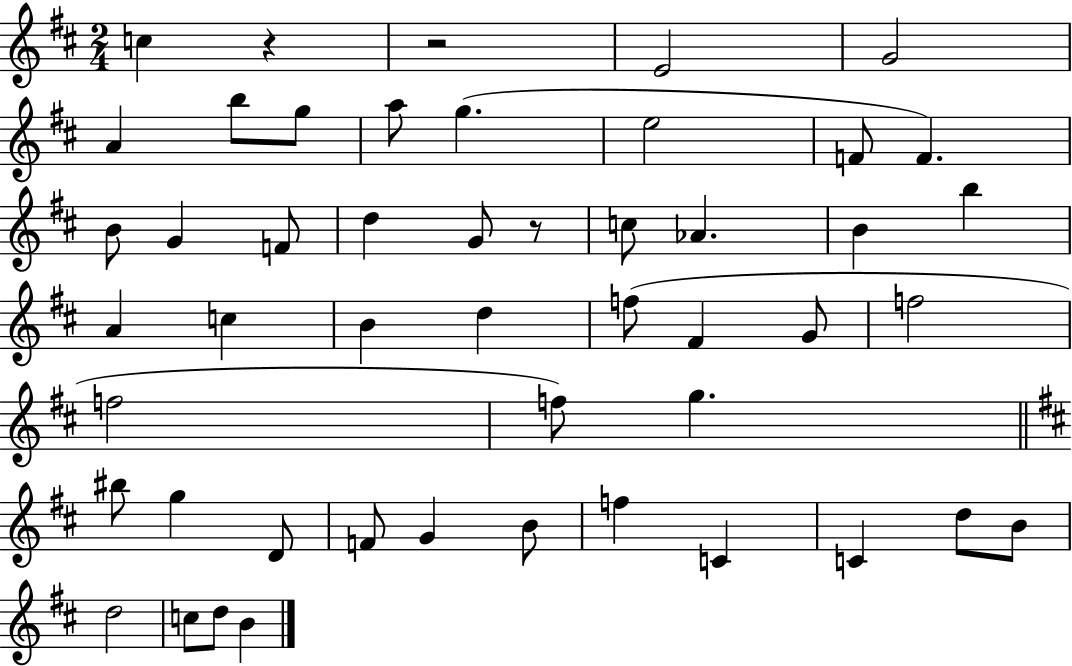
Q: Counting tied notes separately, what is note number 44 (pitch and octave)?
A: C5